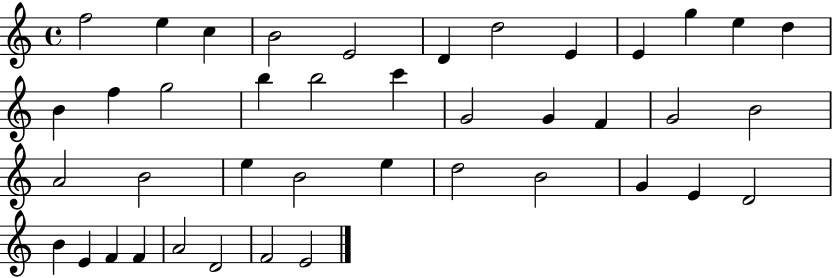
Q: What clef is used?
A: treble